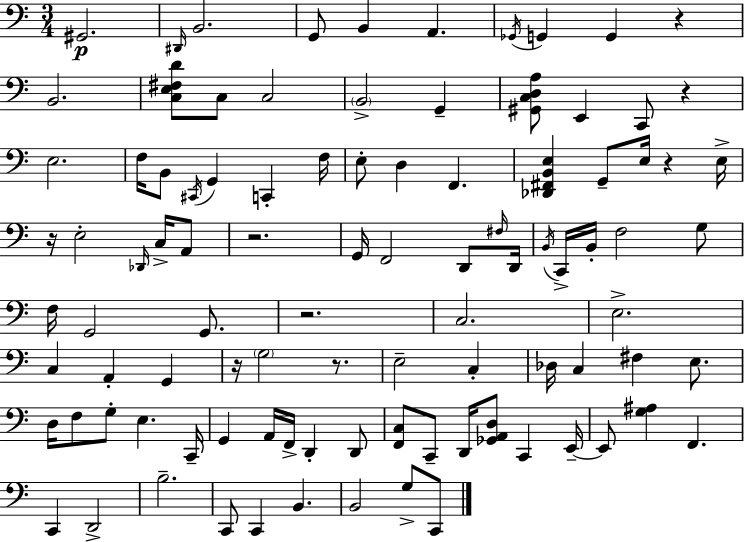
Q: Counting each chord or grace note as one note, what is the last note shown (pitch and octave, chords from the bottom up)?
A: C2